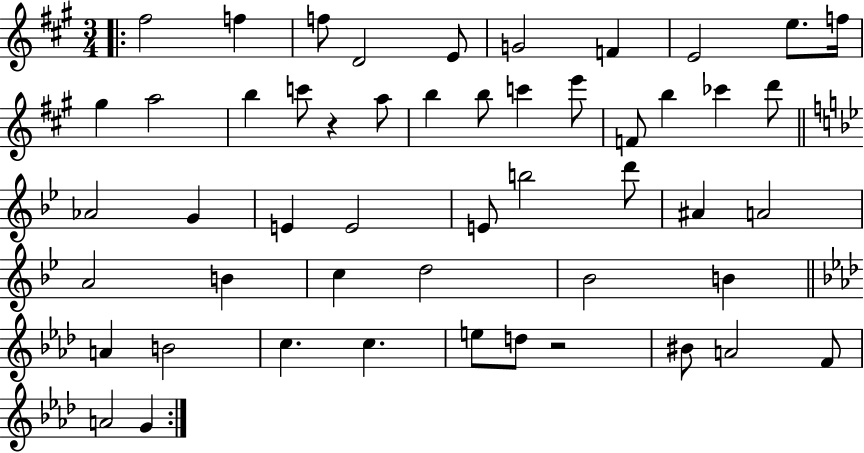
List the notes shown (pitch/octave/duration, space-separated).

F#5/h F5/q F5/e D4/h E4/e G4/h F4/q E4/h E5/e. F5/s G#5/q A5/h B5/q C6/e R/q A5/e B5/q B5/e C6/q E6/e F4/e B5/q Cb6/q D6/e Ab4/h G4/q E4/q E4/h E4/e B5/h D6/e A#4/q A4/h A4/h B4/q C5/q D5/h Bb4/h B4/q A4/q B4/h C5/q. C5/q. E5/e D5/e R/h B#4/e A4/h F4/e A4/h G4/q